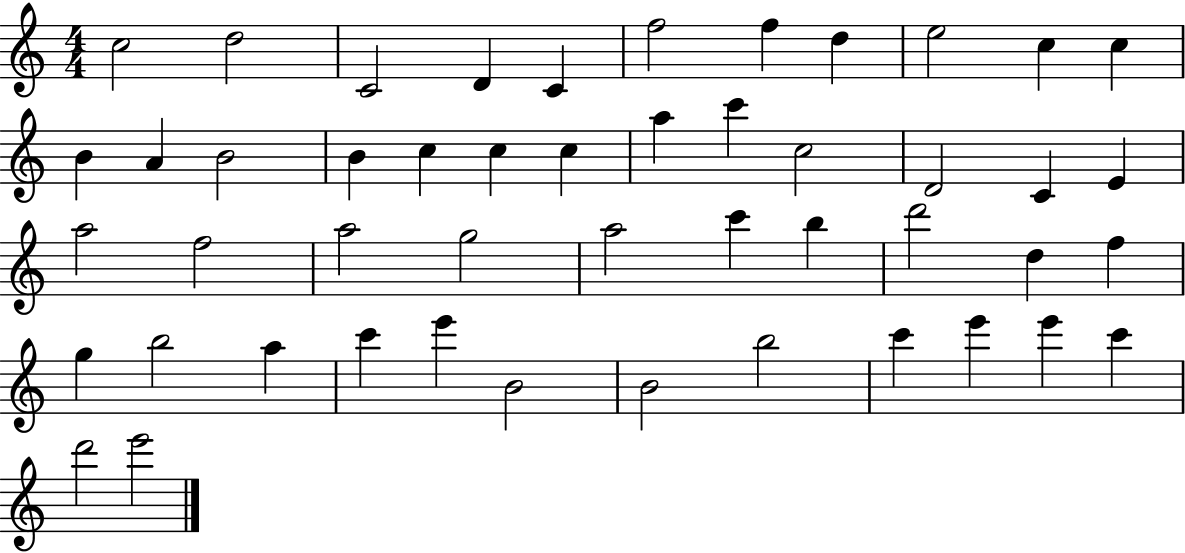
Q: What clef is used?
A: treble